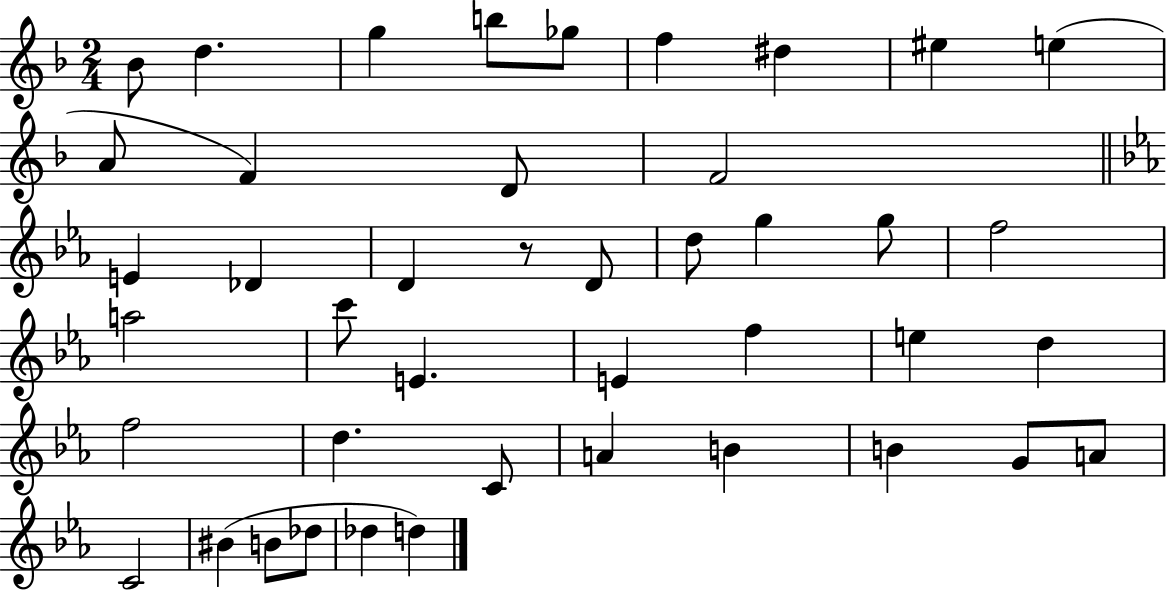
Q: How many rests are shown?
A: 1